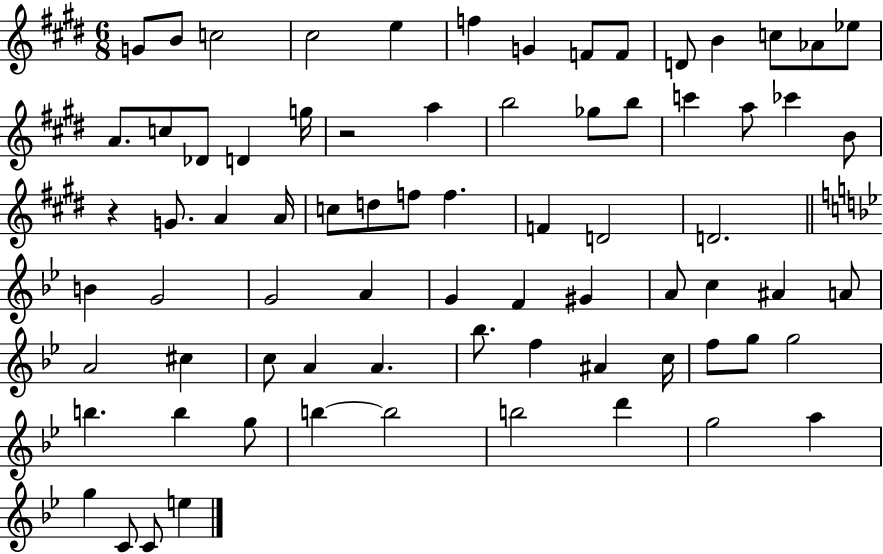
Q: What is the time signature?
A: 6/8